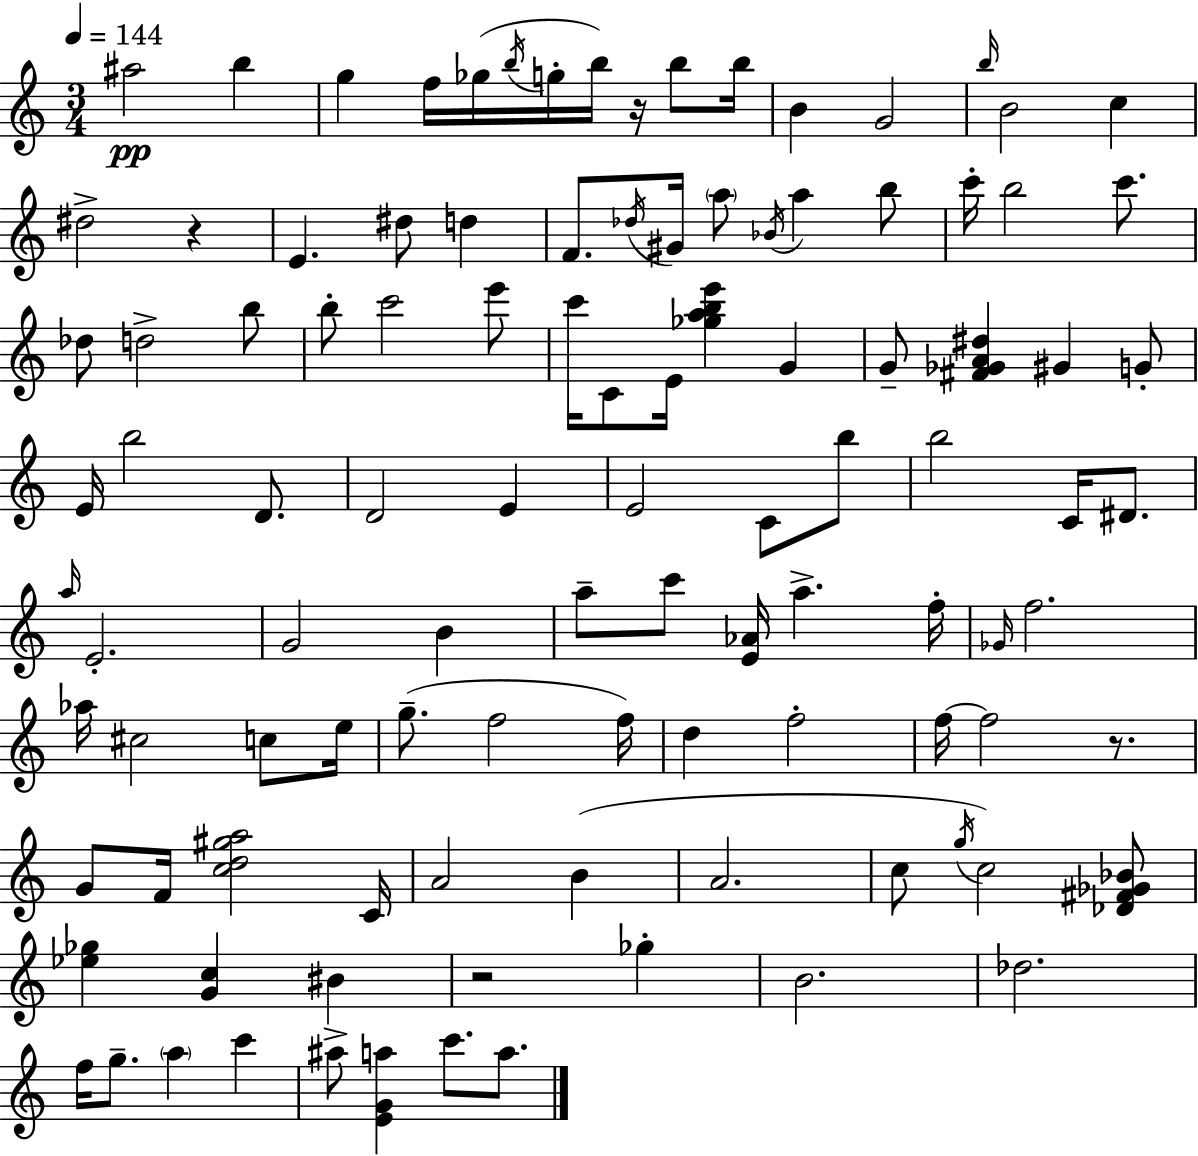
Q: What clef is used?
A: treble